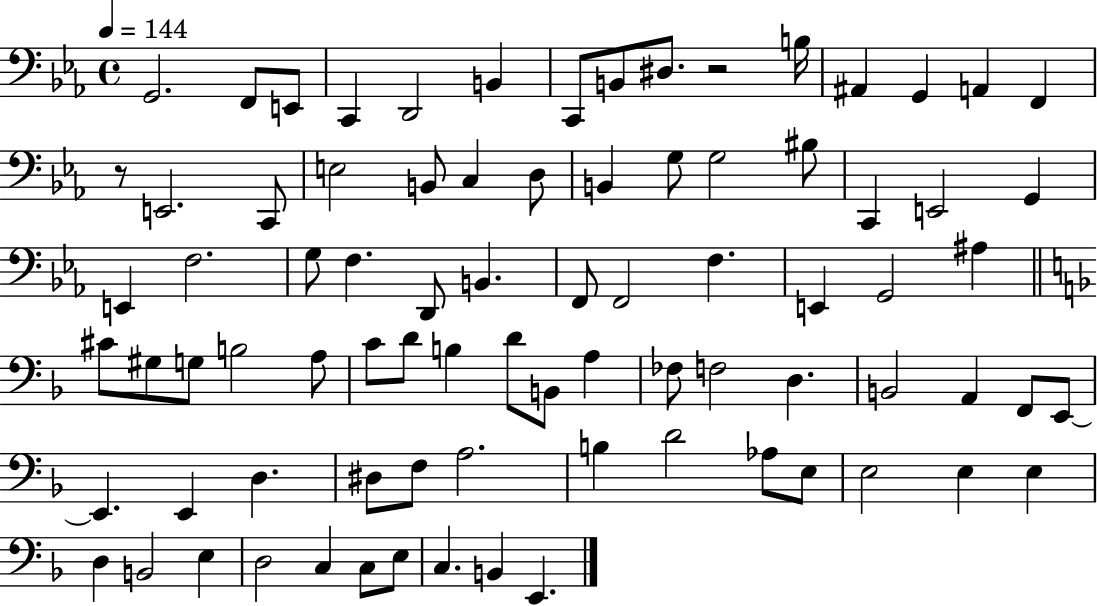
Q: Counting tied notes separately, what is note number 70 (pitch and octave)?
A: E3